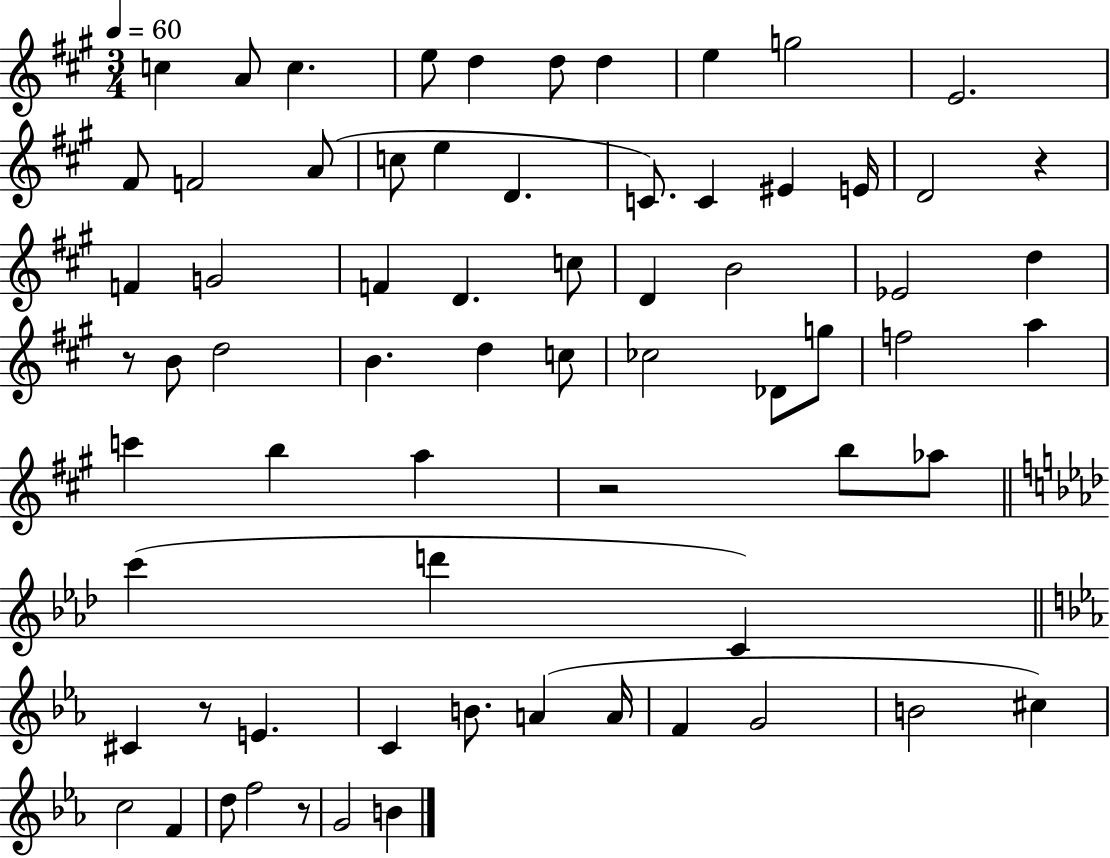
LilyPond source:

{
  \clef treble
  \numericTimeSignature
  \time 3/4
  \key a \major
  \tempo 4 = 60
  c''4 a'8 c''4. | e''8 d''4 d''8 d''4 | e''4 g''2 | e'2. | \break fis'8 f'2 a'8( | c''8 e''4 d'4. | c'8.) c'4 eis'4 e'16 | d'2 r4 | \break f'4 g'2 | f'4 d'4. c''8 | d'4 b'2 | ees'2 d''4 | \break r8 b'8 d''2 | b'4. d''4 c''8 | ces''2 des'8 g''8 | f''2 a''4 | \break c'''4 b''4 a''4 | r2 b''8 aes''8 | \bar "||" \break \key f \minor c'''4( d'''4 c'4) | \bar "||" \break \key c \minor cis'4 r8 e'4. | c'4 b'8. a'4( a'16 | f'4 g'2 | b'2 cis''4) | \break c''2 f'4 | d''8 f''2 r8 | g'2 b'4 | \bar "|."
}